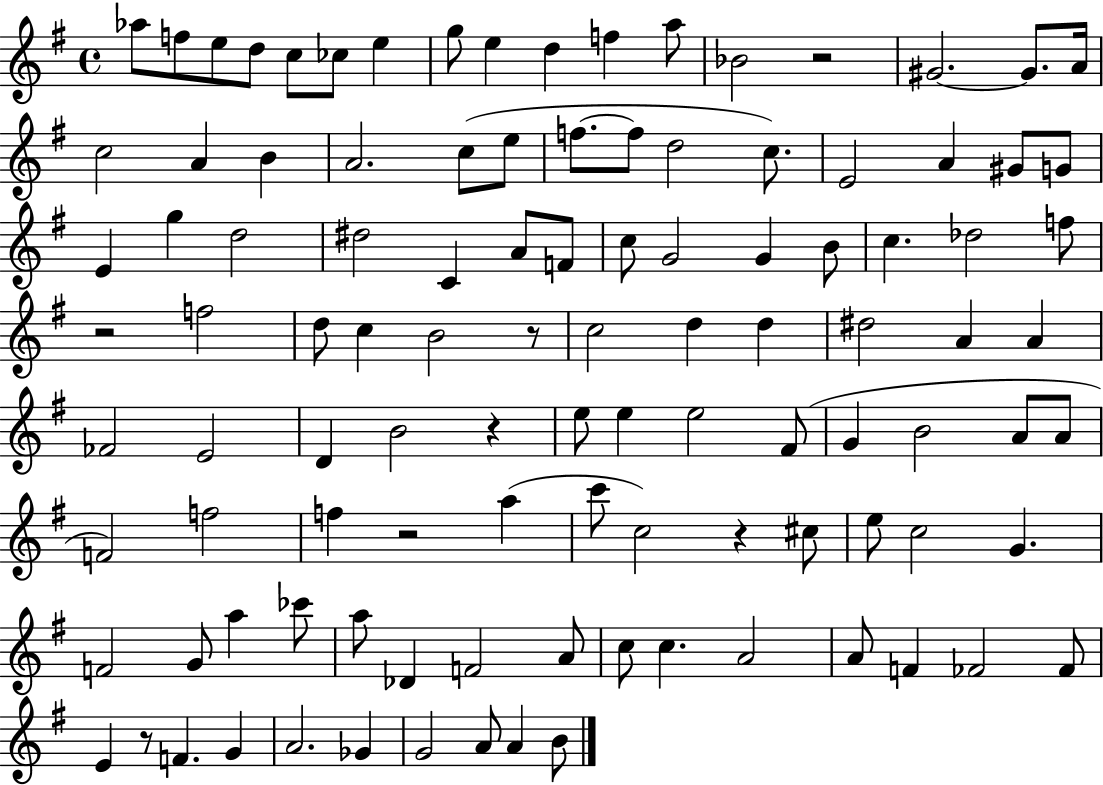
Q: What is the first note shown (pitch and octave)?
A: Ab5